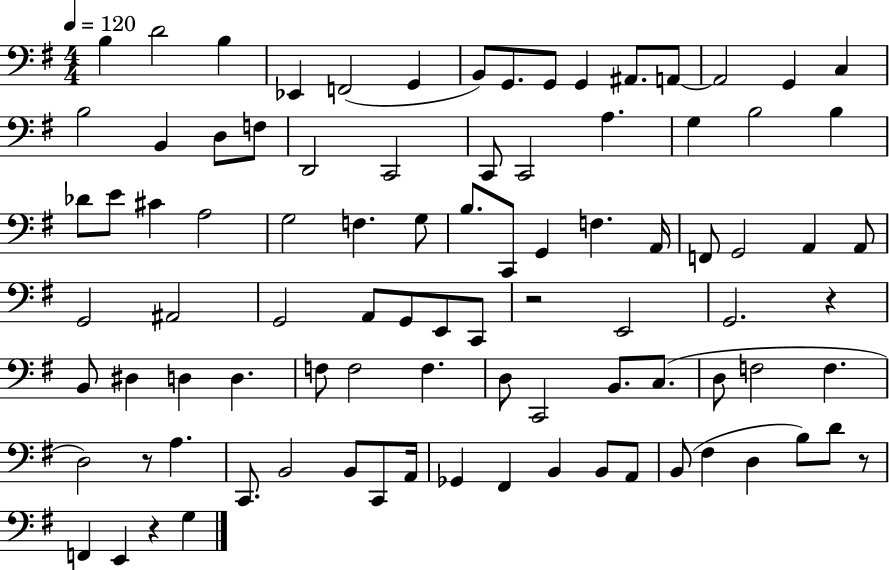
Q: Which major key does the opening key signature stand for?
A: G major